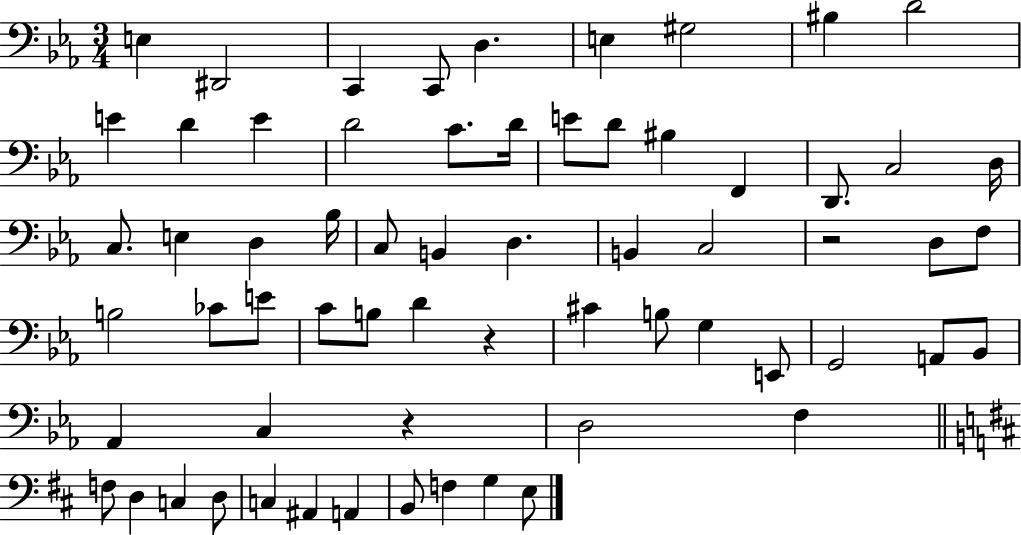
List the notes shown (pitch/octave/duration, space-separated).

E3/q D#2/h C2/q C2/e D3/q. E3/q G#3/h B#3/q D4/h E4/q D4/q E4/q D4/h C4/e. D4/s E4/e D4/e B#3/q F2/q D2/e. C3/h D3/s C3/e. E3/q D3/q Bb3/s C3/e B2/q D3/q. B2/q C3/h R/h D3/e F3/e B3/h Cb4/e E4/e C4/e B3/e D4/q R/q C#4/q B3/e G3/q E2/e G2/h A2/e Bb2/e Ab2/q C3/q R/q D3/h F3/q F3/e D3/q C3/q D3/e C3/q A#2/q A2/q B2/e F3/q G3/q E3/e